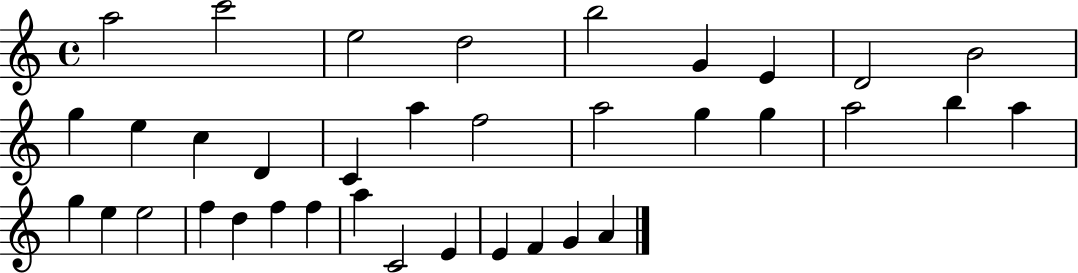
{
  \clef treble
  \time 4/4
  \defaultTimeSignature
  \key c \major
  a''2 c'''2 | e''2 d''2 | b''2 g'4 e'4 | d'2 b'2 | \break g''4 e''4 c''4 d'4 | c'4 a''4 f''2 | a''2 g''4 g''4 | a''2 b''4 a''4 | \break g''4 e''4 e''2 | f''4 d''4 f''4 f''4 | a''4 c'2 e'4 | e'4 f'4 g'4 a'4 | \break \bar "|."
}